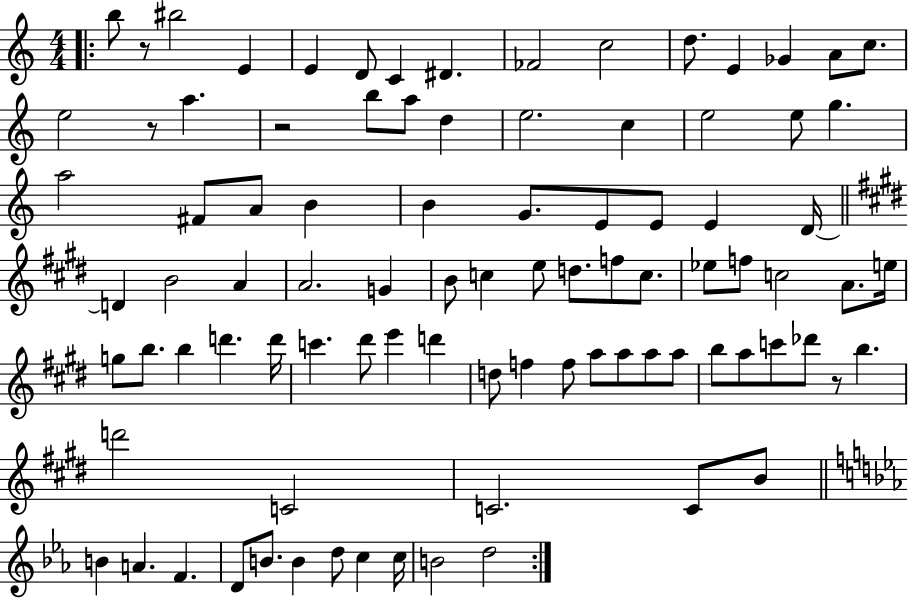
B5/e R/e B#5/h E4/q E4/q D4/e C4/q D#4/q. Fb4/h C5/h D5/e. E4/q Gb4/q A4/e C5/e. E5/h R/e A5/q. R/h B5/e A5/e D5/q E5/h. C5/q E5/h E5/e G5/q. A5/h F#4/e A4/e B4/q B4/q G4/e. E4/e E4/e E4/q D4/s D4/q B4/h A4/q A4/h. G4/q B4/e C5/q E5/e D5/e. F5/e C5/e. Eb5/e F5/e C5/h A4/e. E5/s G5/e B5/e. B5/q D6/q. D6/s C6/q. D#6/e E6/q D6/q D5/e F5/q F5/e A5/e A5/e A5/e A5/e B5/e A5/e C6/e Db6/e R/e B5/q. D6/h C4/h C4/h. C4/e B4/e B4/q A4/q. F4/q. D4/e B4/e. B4/q D5/e C5/q C5/s B4/h D5/h